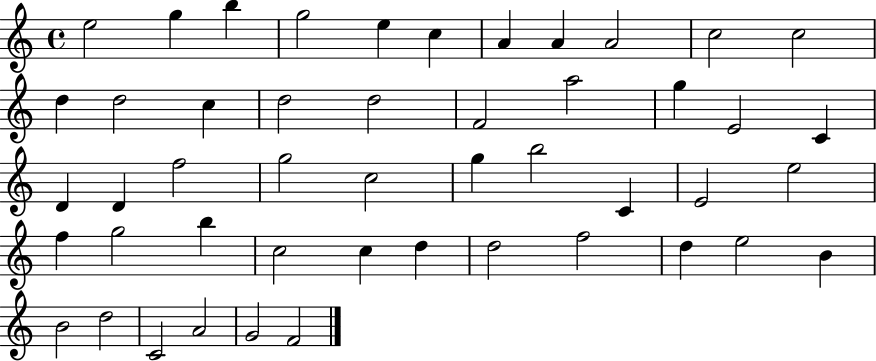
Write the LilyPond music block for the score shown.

{
  \clef treble
  \time 4/4
  \defaultTimeSignature
  \key c \major
  e''2 g''4 b''4 | g''2 e''4 c''4 | a'4 a'4 a'2 | c''2 c''2 | \break d''4 d''2 c''4 | d''2 d''2 | f'2 a''2 | g''4 e'2 c'4 | \break d'4 d'4 f''2 | g''2 c''2 | g''4 b''2 c'4 | e'2 e''2 | \break f''4 g''2 b''4 | c''2 c''4 d''4 | d''2 f''2 | d''4 e''2 b'4 | \break b'2 d''2 | c'2 a'2 | g'2 f'2 | \bar "|."
}